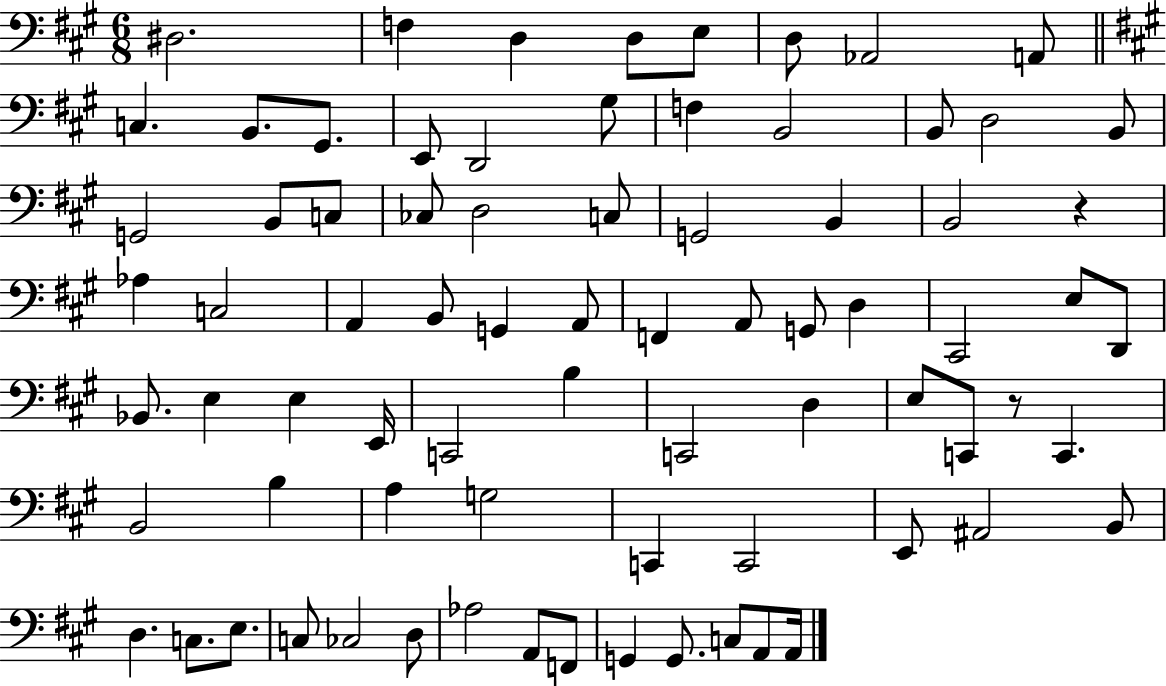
D#3/h. F3/q D3/q D3/e E3/e D3/e Ab2/h A2/e C3/q. B2/e. G#2/e. E2/e D2/h G#3/e F3/q B2/h B2/e D3/h B2/e G2/h B2/e C3/e Cb3/e D3/h C3/e G2/h B2/q B2/h R/q Ab3/q C3/h A2/q B2/e G2/q A2/e F2/q A2/e G2/e D3/q C#2/h E3/e D2/e Bb2/e. E3/q E3/q E2/s C2/h B3/q C2/h D3/q E3/e C2/e R/e C2/q. B2/h B3/q A3/q G3/h C2/q C2/h E2/e A#2/h B2/e D3/q. C3/e. E3/e. C3/e Cb3/h D3/e Ab3/h A2/e F2/e G2/q G2/e. C3/e A2/e A2/s